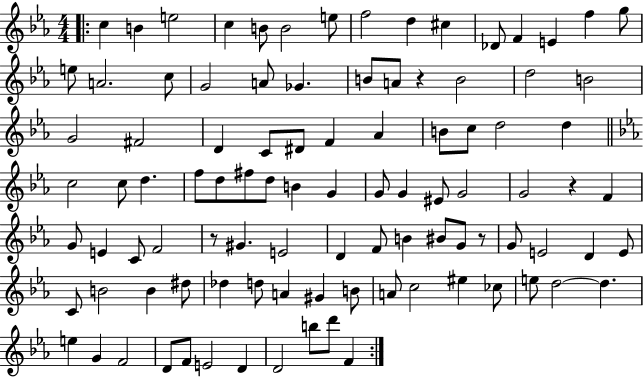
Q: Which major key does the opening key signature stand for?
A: Eb major